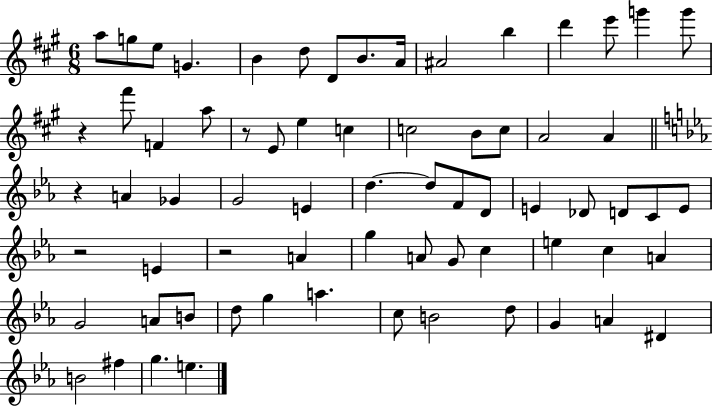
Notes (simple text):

A5/e G5/e E5/e G4/q. B4/q D5/e D4/e B4/e. A4/s A#4/h B5/q D6/q E6/e G6/q G6/e R/q F#6/e F4/q A5/e R/e E4/e E5/q C5/q C5/h B4/e C5/e A4/h A4/q R/q A4/q Gb4/q G4/h E4/q D5/q. D5/e F4/e D4/e E4/q Db4/e D4/e C4/e E4/e R/h E4/q R/h A4/q G5/q A4/e G4/e C5/q E5/q C5/q A4/q G4/h A4/e B4/e D5/e G5/q A5/q. C5/e B4/h D5/e G4/q A4/q D#4/q B4/h F#5/q G5/q. E5/q.